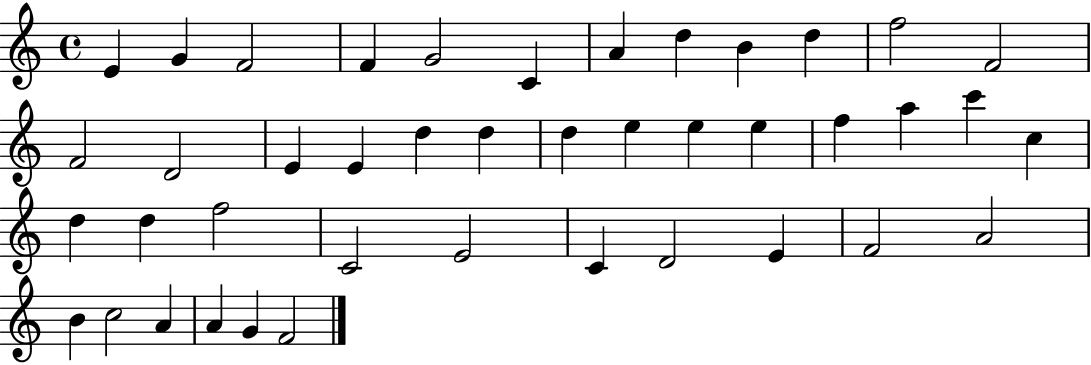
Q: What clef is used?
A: treble